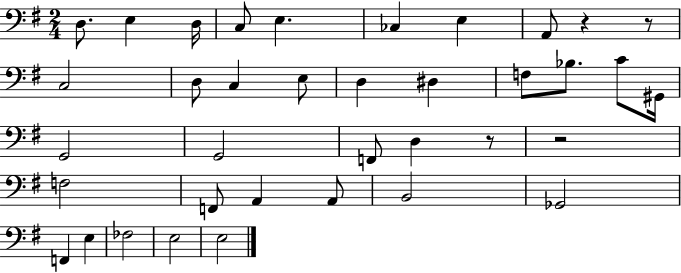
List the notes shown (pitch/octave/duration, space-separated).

D3/e. E3/q D3/s C3/e E3/q. Cb3/q E3/q A2/e R/q R/e C3/h D3/e C3/q E3/e D3/q D#3/q F3/e Bb3/e. C4/e G#2/s G2/h G2/h F2/e D3/q R/e R/h F3/h F2/e A2/q A2/e B2/h Gb2/h F2/q E3/q Fb3/h E3/h E3/h